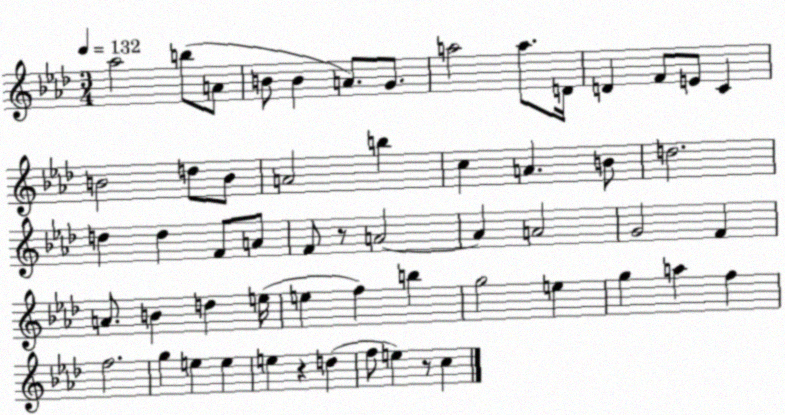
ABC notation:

X:1
T:
M:3/4
L:1/8
Q:1/4=132
K:Ab
a4 (=b =A | =B =B2 =A3/2) G3/2 | =a4 =a3/2 =D/2 | =D2 F =E C2 |
=B4 =d =B | =A4 =b2 | c2 =A3 =B | =d6 |
=d2 =d2 F =A | F z =A4- | =A2 =A4 | G4 F2 |
=A3/2 =B2 =d2 (=e/2 | =e2 f2) =b2 | g4 =e2 | g2 =a2 f2 |
f6 | g2 =e2 =e2 | =e2 z2 (=d2 | f =e2) z c2 |]